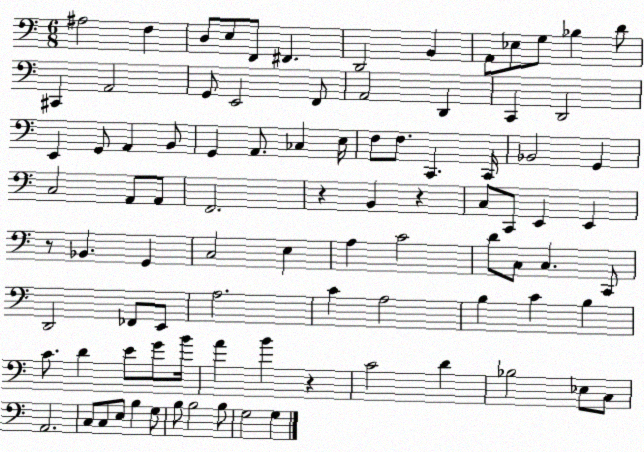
X:1
T:
M:6/8
L:1/8
K:C clef=bass
^A,4 F,2 | D, E, F,, ^F,,3 | D,,4 B,,2 | A,, _E, G, _B,2 D |
^C,,2 A,,4 | G,, E,,4 F,, | A,,4 D,,2 | C,,2 D,,4 |
E,,2 G,, A,,2 B,, | G,,2 A,,3/2 _C,2 E,/2 | F, F,3/2 C,,3 C,,/2 | _B,,4 G,,2 |
C,4 A,, A,, | F,,6 | z2 B,,2 z2 | C, C,, E,,2 E,,2 |
z _B,,3 G,,2 | C,4 E,2 | A,2 C4 | D C, C,3 C,, |
D,,4 _F,, E,, | A,6 | C2 A,4 | B,2 C2 B,2 |
C3/2 D2 E G B/2 | A2 B2 z2 | C4 D2 | _B,4 _E, C, |
A,,6 | C, C, E, B,2 G, | B, B,4 B, | G,4 G,2 |]